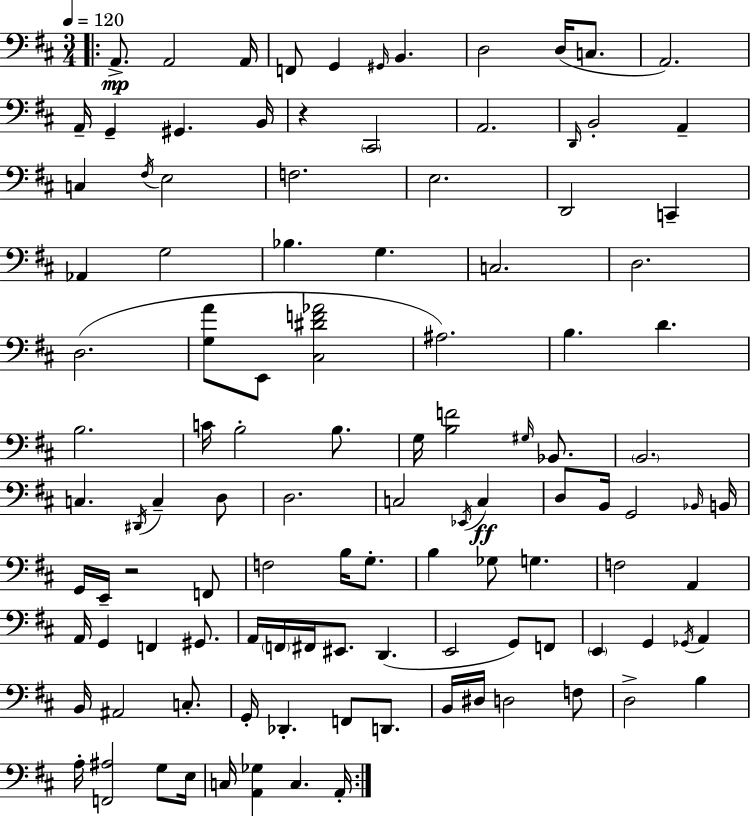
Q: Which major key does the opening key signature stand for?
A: D major